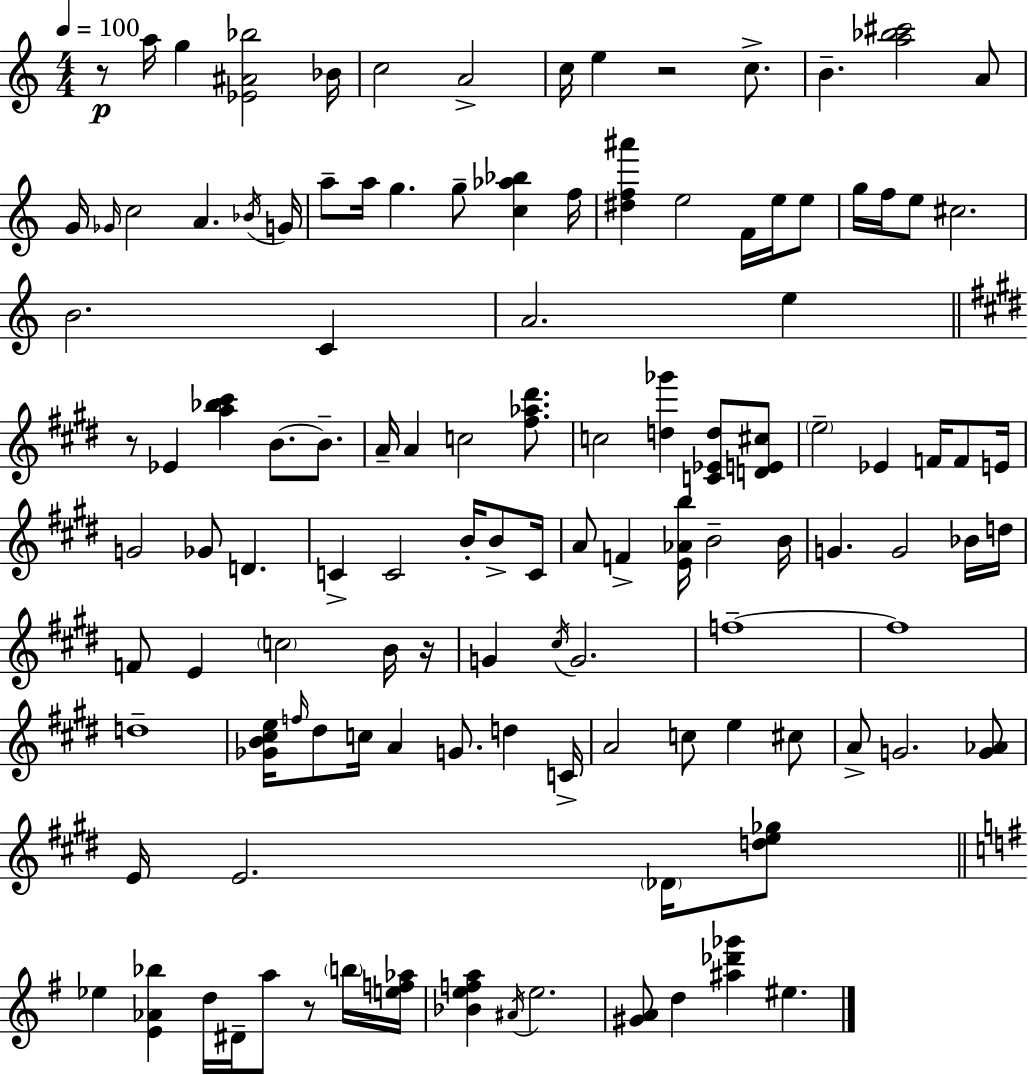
R/e A5/s G5/q [Eb4,A#4,Bb5]/h Bb4/s C5/h A4/h C5/s E5/q R/h C5/e. B4/q. [A5,Bb5,C#6]/h A4/e G4/s {Gb4/s} C5/h A4/q. {Bb4/s} G4/s A5/e A5/s G5/q. G5/e [C5,Ab5,Bb5]/q F5/s [D#5,F5,A#6]/q E5/h F4/s E5/s E5/e G5/s F5/s E5/e C#5/h. B4/h. C4/q A4/h. E5/q R/e Eb4/q [A5,Bb5,C#6]/q B4/e. B4/e. A4/s A4/q C5/h [F#5,Ab5,D#6]/e. C5/h [D5,Gb6]/q [C4,Eb4,D5]/e [D4,E4,C#5]/e E5/h Eb4/q F4/s F4/e E4/s G4/h Gb4/e D4/q. C4/q C4/h B4/s B4/e C4/s A4/e F4/q [E4,Ab4,B5]/s B4/h B4/s G4/q. G4/h Bb4/s D5/s F4/e E4/q C5/h B4/s R/s G4/q {C#5/s} G4/h. F5/w F5/w D5/w [Gb4,B4,C#5,E5]/s {F5/s} D#5/e C5/s A4/q G4/e. D5/q C4/s A4/h C5/e E5/q C#5/e A4/e G4/h. [G4,Ab4]/e E4/s E4/h. Db4/s [D5,E5,Gb5]/e Eb5/q [E4,Ab4,Bb5]/q D5/s D#4/s A5/e R/e B5/s [E5,F5,Ab5]/s [Bb4,E5,F5,A5]/q {A#4/s} E5/h. [G#4,A4]/e D5/q [A#5,Db6,Gb6]/q E#5/q.